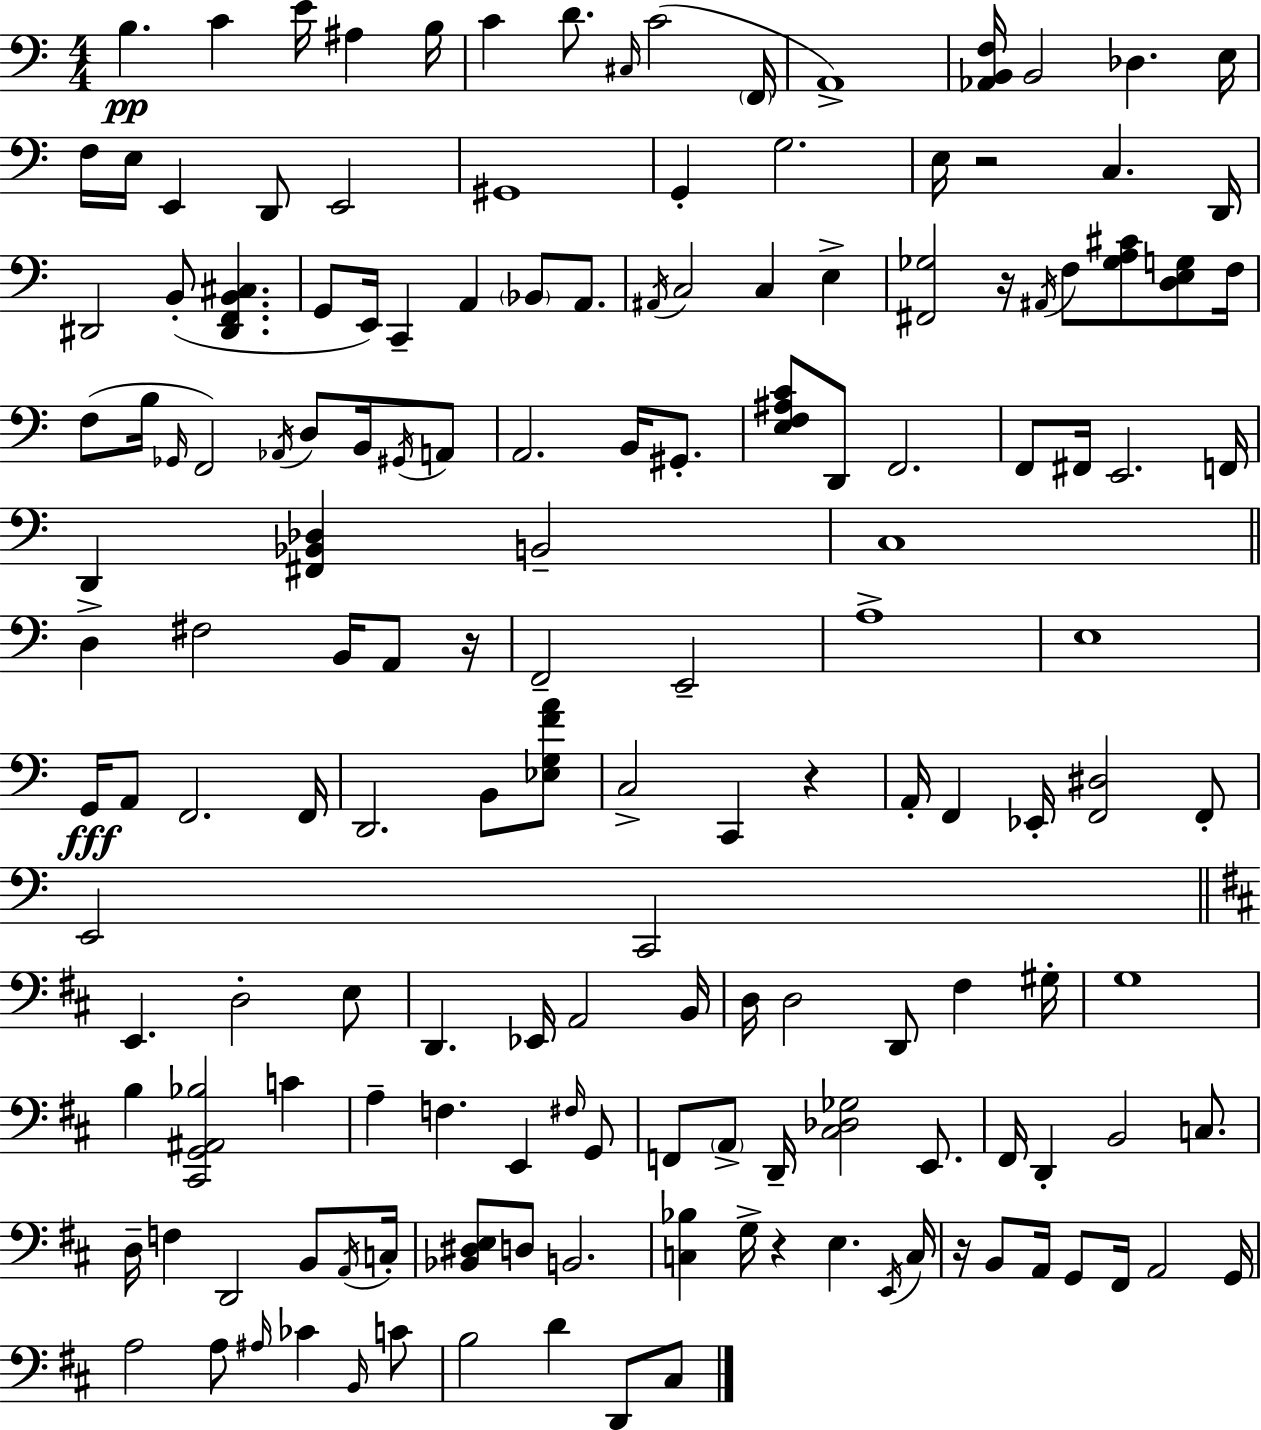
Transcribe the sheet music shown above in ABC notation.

X:1
T:
M:4/4
L:1/8
K:C clef=bass
!pp!B,3 C2 E/2 ^A,2 B,/2 | C2 D3/2 {^C,/2} (=C4 F,,/2 | !accent!A,,8) | [_A,,B,,F,]/2 B,,4 _D,3 E,/2 |
F,/2 E,/2 E,,2 D,, E,,4 | ^G,,8 | .G,,2 G,6 | E,/2 z4 C,3 D,,/2 |
^D,,4 (.B,, [^D,,F,,B,,^C,]3 | G,, E,,/2) !tenuto!C,,2 A,,2 _B,, A,,3/2 | {/^A,,/2} C,4 C,2 !accent!E,2 | [^F,,_G,]4 z/2 {/^A,,/2} =F, [_G,=A,^C] [D,E,=G,] =F,/2 |
(F, B,/2 {_G,,/2} F,,4) {/_A,,/2} D, B,,/2 {/^G,,/2} =A,, | A,,6 B,,/2 .^G,,3/2 | [E,F,^A,C] D,, F,,6 | F,, ^F,,/2 E,,6 =F,,/2 |
D,,2 [^F,,_B,,_D,]2 !tenuto!=B,,4 | C,8 ||
K:C clef=bass
!accent!D,2 ^F,4 B,,/2 A,, z/2 | !tenuto!F,,4 !tenuto!E,,4 | !accent!A,8 | E,8 |
!fff!G,,/2 A,, F,,6 F,,/2 | D,,6 B,, [_E,G,FA] | !accent!C,4 C,,2 z2 | .A,,/2 F,,2 ._E,,/2 [F,,^D,]4 .F,, |
E,,4 C,,4 ||
K:D clef=bass
E,,3 .D,4 E, | D,,3 _E,,/2 A,,4 B,,/2 | D,/2 D,4 D,, F,2 .^G,/2 | G,8 |
B,2 [C,,G,,^A,,_B,]4 =C2 | !tenuto!A,2 =F,3 E,,2 {^F,/2} G,, | =F,, !accent!A,, !tenuto!D,,/2 [C,_D,_G,]4 E,,3/2 | F,,/2 .D,,2 B,,4 =C,3/2 |
!tenuto!D,/2 =F,2 D,,4 B,, {/A,,/2} .=C,/2 | [_B,,^D,E,] =D, =B,,6 | [=C,_B,]2 !accent!G,/2 z2 E,3 {/E,,/2} =C,/2 | z/2 B,, A,,/2 G,, F,,/2 A,,4 G,,/2 |
A,4 A, {^A,/2} _C2 {B,,/2} =C | B,4 D2 D,, C, |]